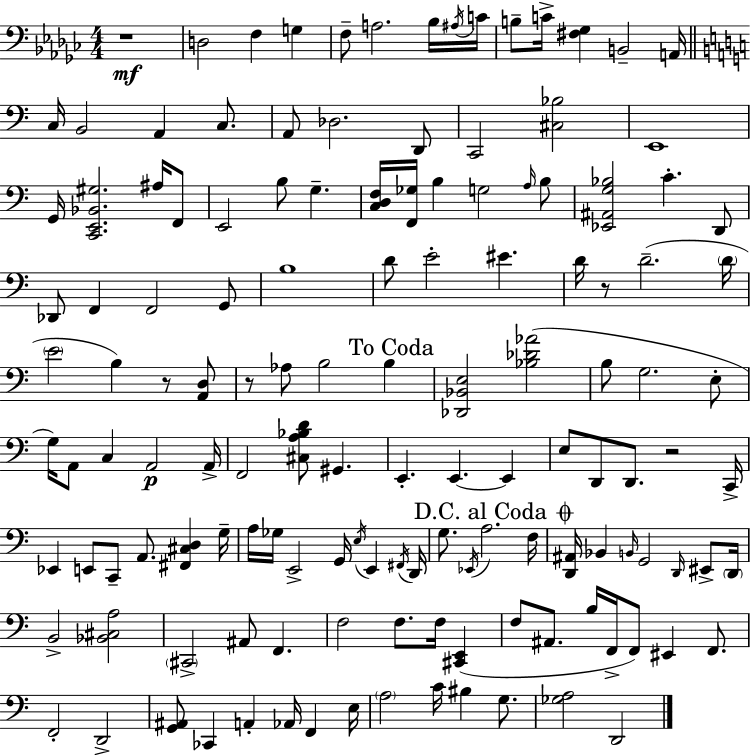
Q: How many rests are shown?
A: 5